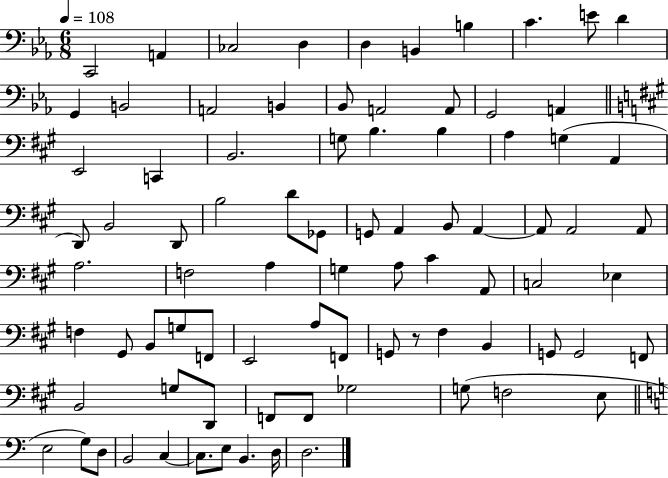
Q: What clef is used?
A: bass